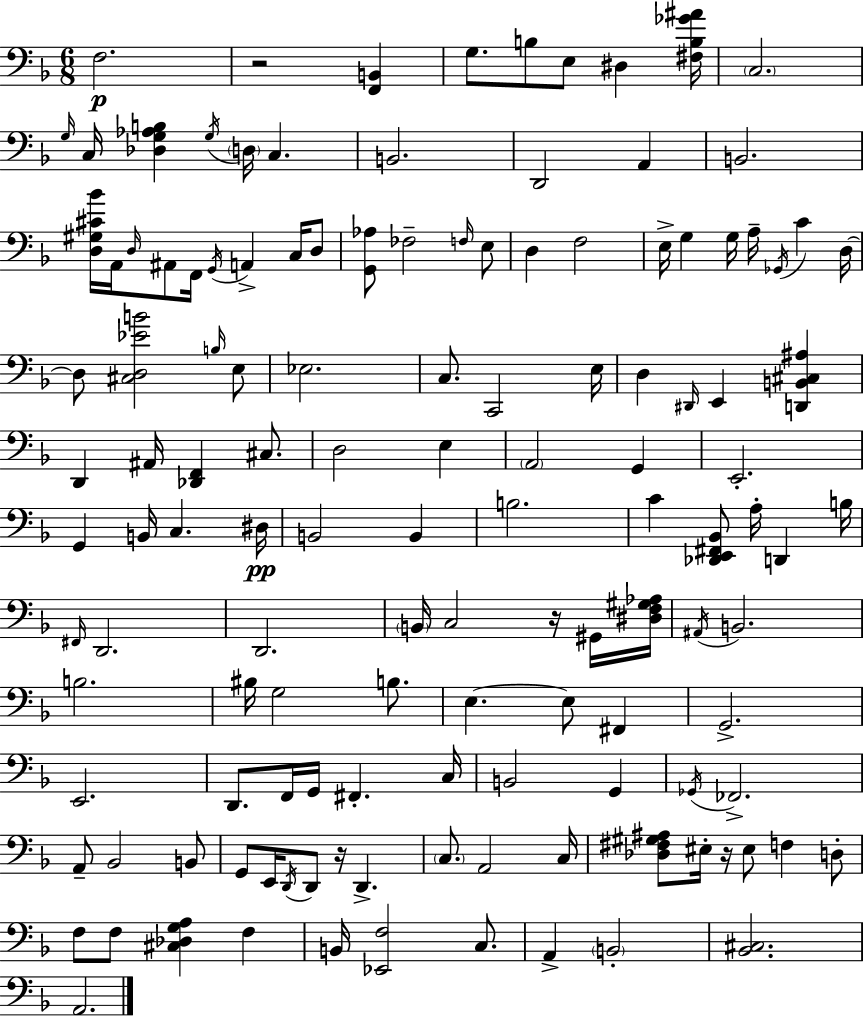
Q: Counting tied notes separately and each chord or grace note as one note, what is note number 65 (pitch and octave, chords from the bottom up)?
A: D#3